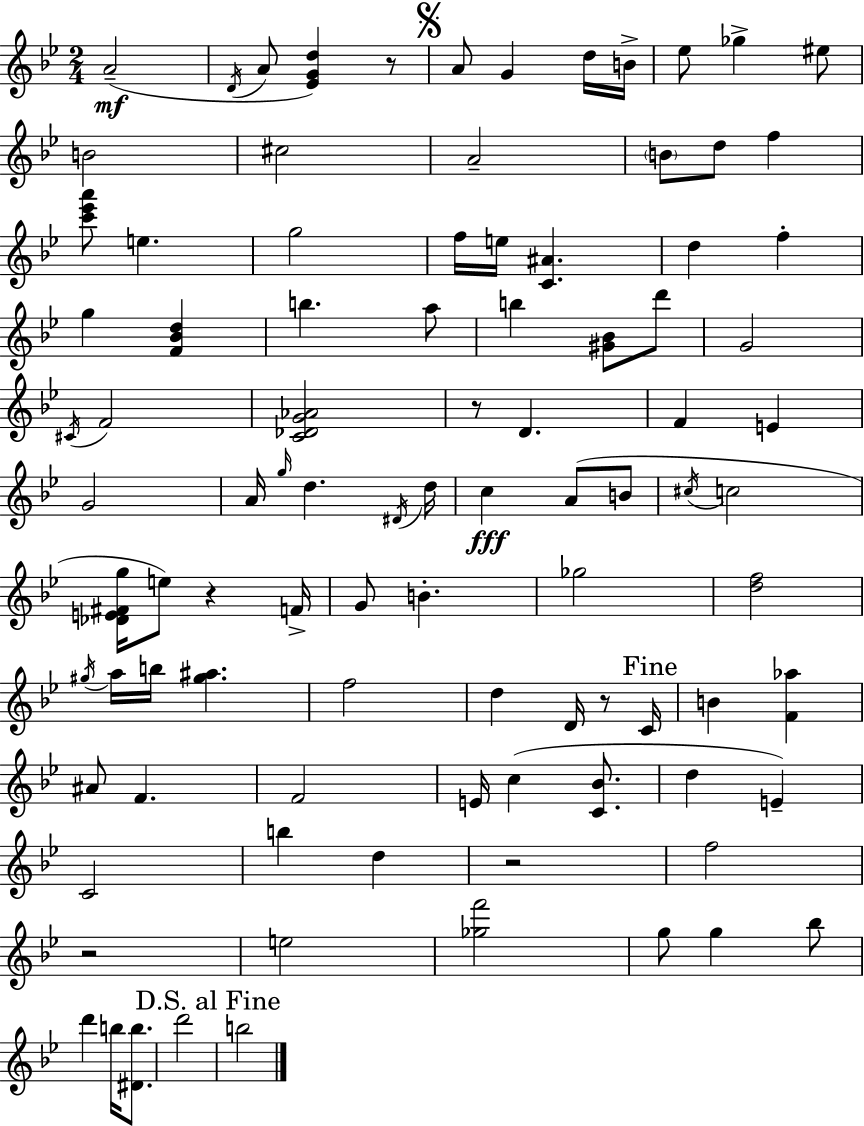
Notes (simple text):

A4/h {D4/s} A4/e [Eb4,G4,D5]/q R/e A4/e G4/q D5/s B4/s Eb5/e Gb5/q E#5/e B4/h C#5/h A4/h B4/e D5/e F5/q [C6,Eb6,A6]/e E5/q. G5/h F5/s E5/s [C4,A#4]/q. D5/q F5/q G5/q [F4,Bb4,D5]/q B5/q. A5/e B5/q [G#4,Bb4]/e D6/e G4/h {C#4/s} F4/h [C4,Db4,G4,Ab4]/h R/e D4/q. F4/q E4/q G4/h A4/s {G5/s} D5/q. {D#4/s} D5/s C5/q A4/e B4/e {C#5/s} C5/h [Db4,E4,F#4,G5]/s E5/e R/q F4/s G4/e B4/q. Gb5/h [D5,F5]/h {G#5/s} A5/s B5/s [G#5,A#5]/q. F5/h D5/q D4/s R/e C4/s B4/q [F4,Ab5]/q A#4/e F4/q. F4/h E4/s C5/q [C4,Bb4]/e. D5/q E4/q C4/h B5/q D5/q R/h F5/h R/h E5/h [Gb5,F6]/h G5/e G5/q Bb5/e D6/q B5/s [D#4,B5]/e. D6/h B5/h